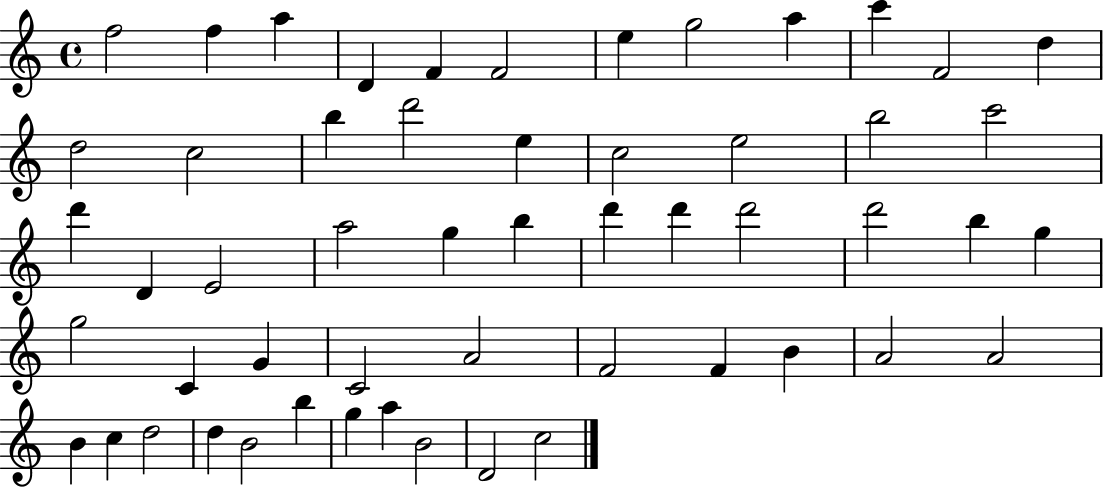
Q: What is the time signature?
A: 4/4